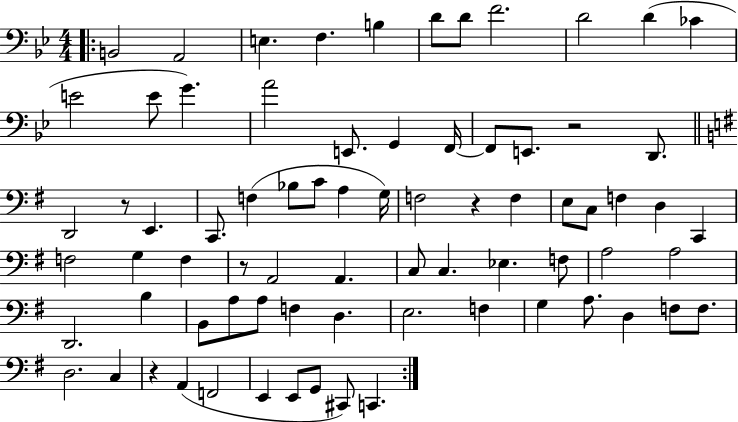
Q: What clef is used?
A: bass